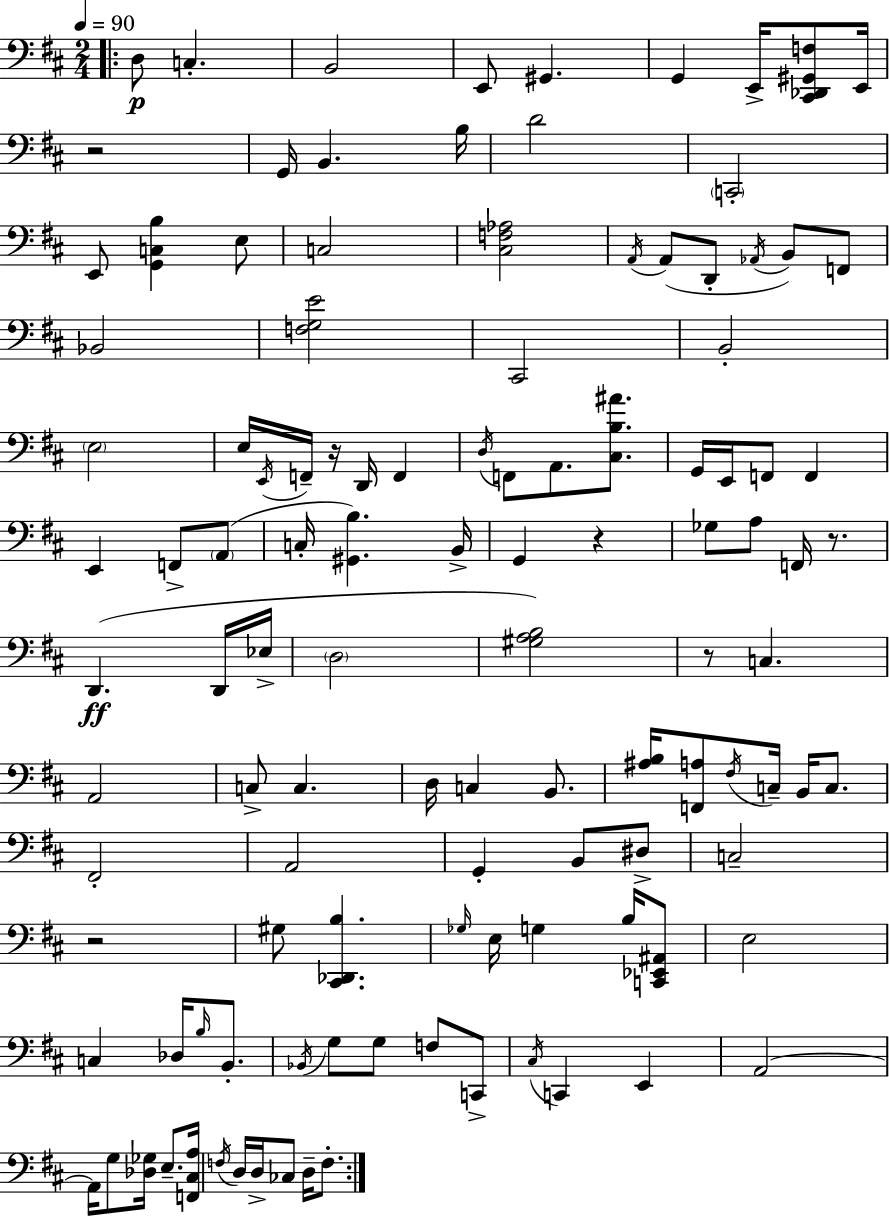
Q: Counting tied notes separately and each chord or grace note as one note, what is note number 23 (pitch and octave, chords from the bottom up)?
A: Ab2